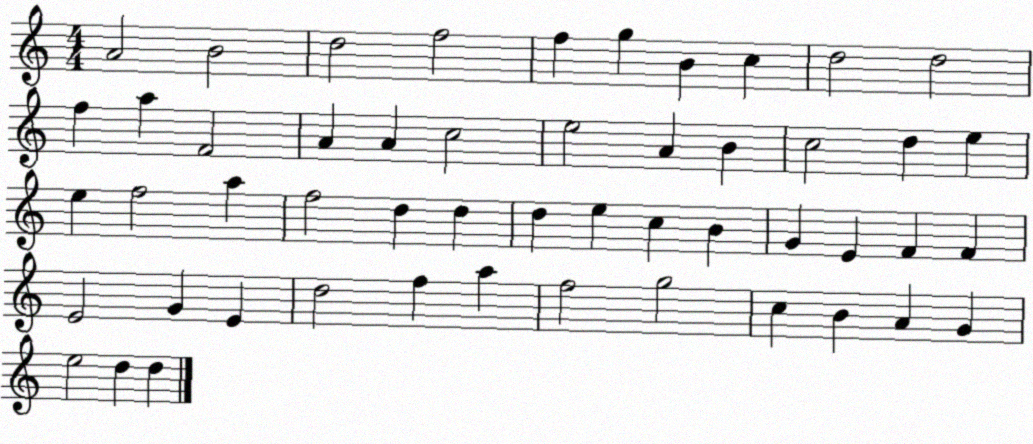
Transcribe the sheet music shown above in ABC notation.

X:1
T:
M:4/4
L:1/8
K:C
A4 B4 | d4 f4 | f2 g2 B2 c2 | d4 d4 |
f2 a2 F4 | A2 A2 c4 | e4 A2 B2 | c4 d2 e2 |
e2 f4 a2 | f4 d2 d2 | d2 e2 c2 B2 | G2 E2 F2 F2 |
E4 G2 E2 | d4 f2 a2 | f4 g4 | c2 B2 A2 G2 |
e4 d2 d2 |]